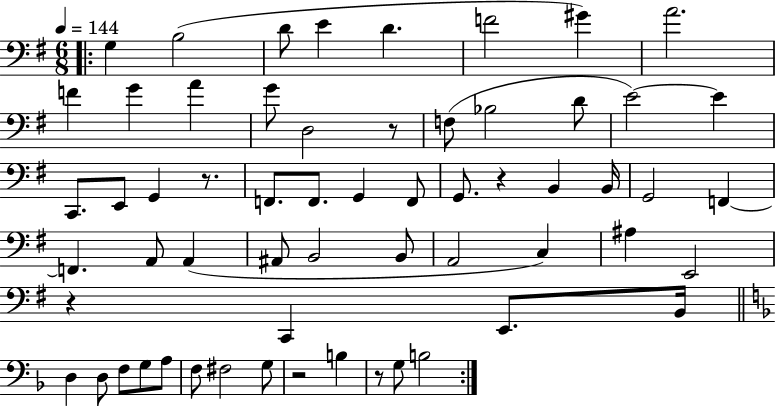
{
  \clef bass
  \numericTimeSignature
  \time 6/8
  \key g \major
  \tempo 4 = 144
  \repeat volta 2 { \bar ".|:" g4 b2( | d'8 e'4 d'4. | f'2 gis'4) | a'2. | \break f'4 g'4 a'4 | g'8 d2 r8 | f8( bes2 d'8 | e'2~) e'4 | \break c,8. e,8 g,4 r8. | f,8. f,8. g,4 f,8 | g,8. r4 b,4 b,16 | g,2 f,4~ | \break f,4. a,8 a,4( | ais,8 b,2 b,8 | a,2 c4) | ais4 e,2 | \break r4 c,4 e,8. b,16 | \bar "||" \break \key d \minor d4 d8 f8 g8 a8 | f8 fis2 g8 | r2 b4 | r8 g8 b2 | \break }
}